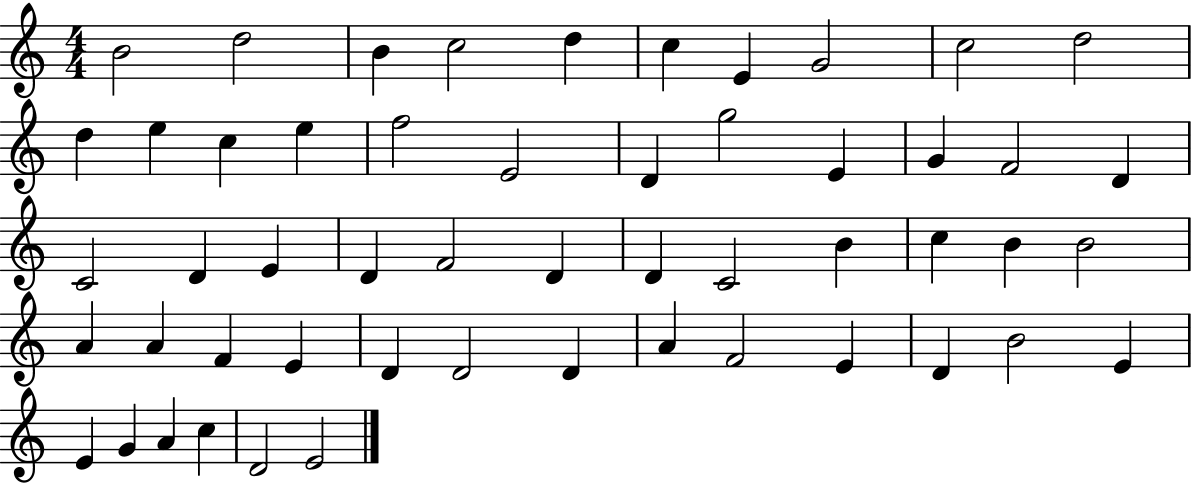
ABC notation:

X:1
T:
M:4/4
L:1/8
K:C
B4 d4 | B2 c4 d2 | c2 E2 G4 | c4 d4 |
d2 e2 c2 e2 | f4 E4 | D2 g4 E2 | G2 F4 D2 |
C4 D2 E2 | D2 F4 D2 | D2 C4 B2 | c2 B2 B4 |
A2 A2 F2 E2 | D2 D4 D2 | A2 F4 E2 | D2 B4 E2 |
E2 G2 A2 c2 | D4 E4 |]